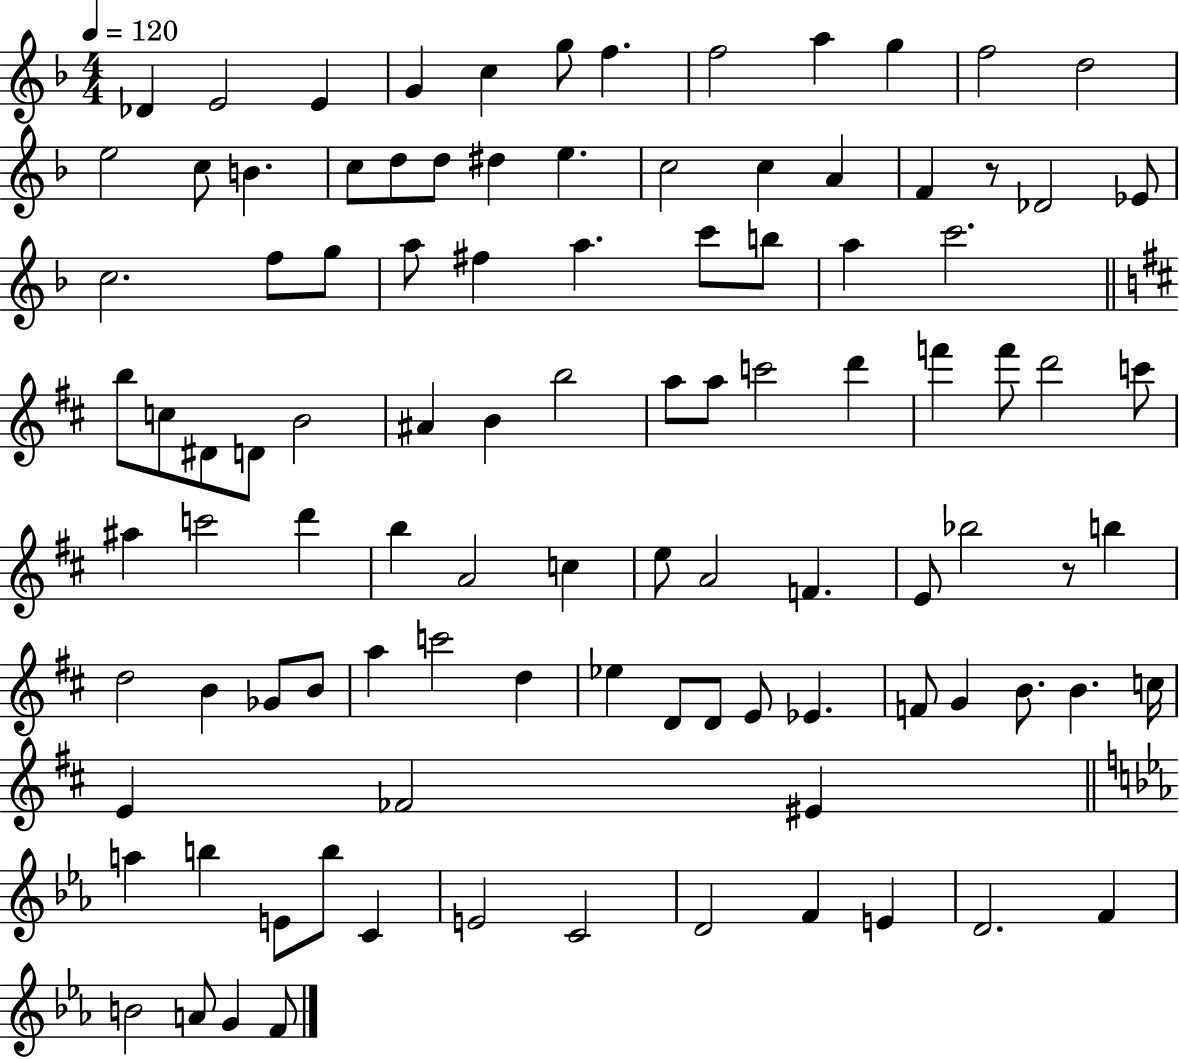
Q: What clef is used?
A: treble